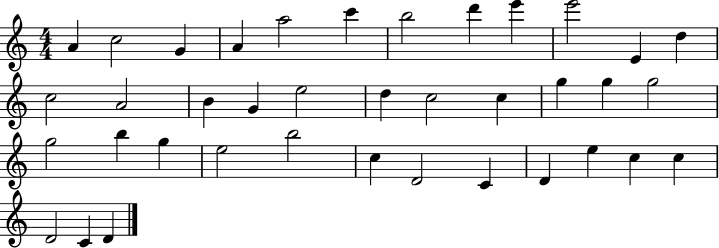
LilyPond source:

{
  \clef treble
  \numericTimeSignature
  \time 4/4
  \key c \major
  a'4 c''2 g'4 | a'4 a''2 c'''4 | b''2 d'''4 e'''4 | e'''2 e'4 d''4 | \break c''2 a'2 | b'4 g'4 e''2 | d''4 c''2 c''4 | g''4 g''4 g''2 | \break g''2 b''4 g''4 | e''2 b''2 | c''4 d'2 c'4 | d'4 e''4 c''4 c''4 | \break d'2 c'4 d'4 | \bar "|."
}